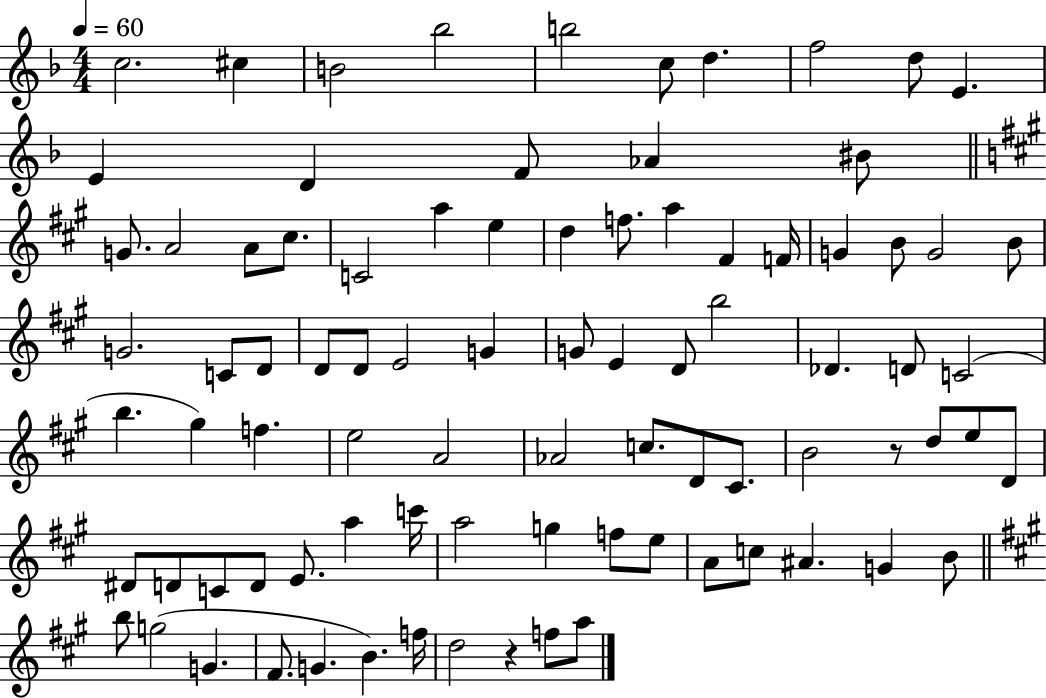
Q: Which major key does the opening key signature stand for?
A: F major